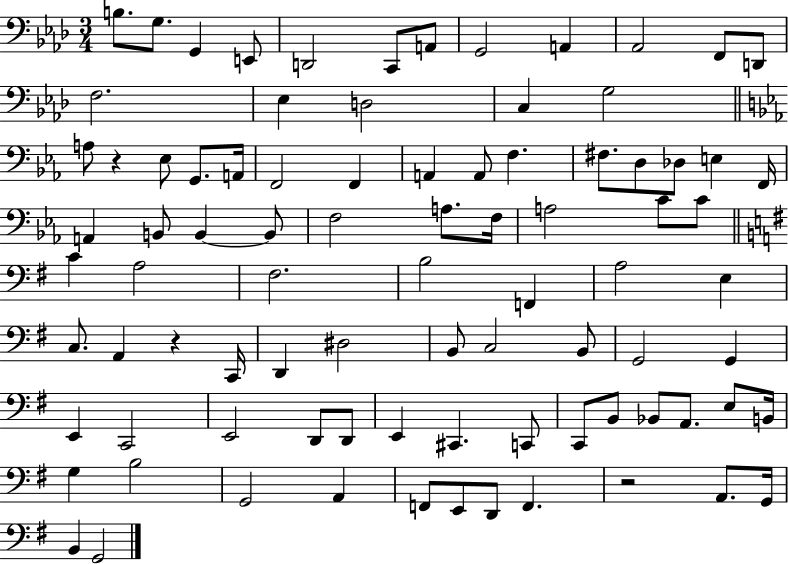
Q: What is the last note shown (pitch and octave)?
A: G2